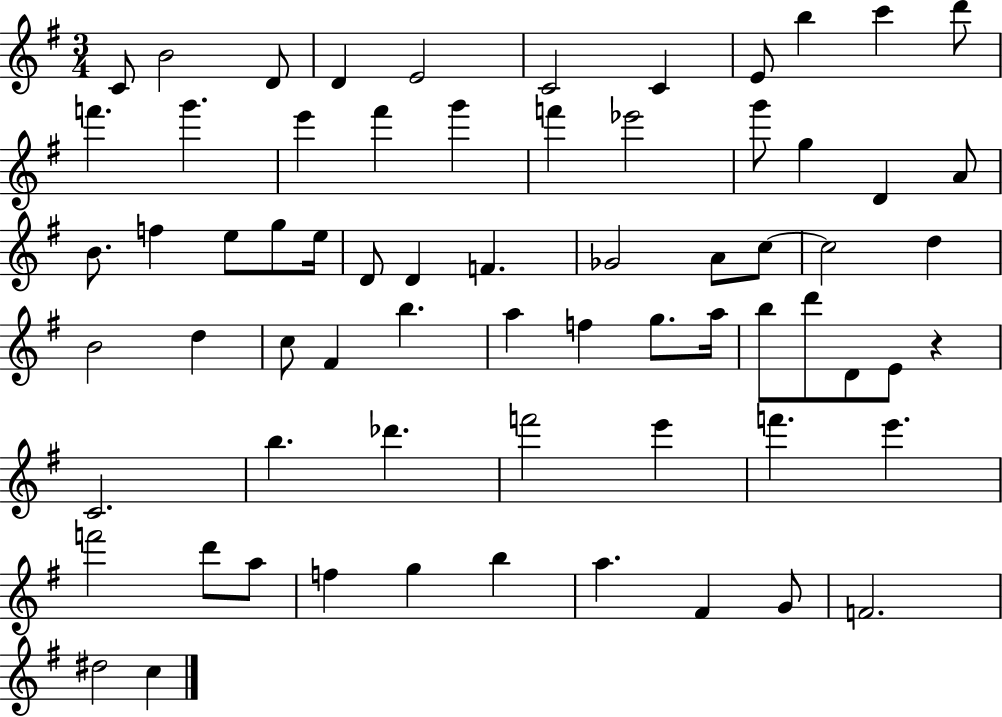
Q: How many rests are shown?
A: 1